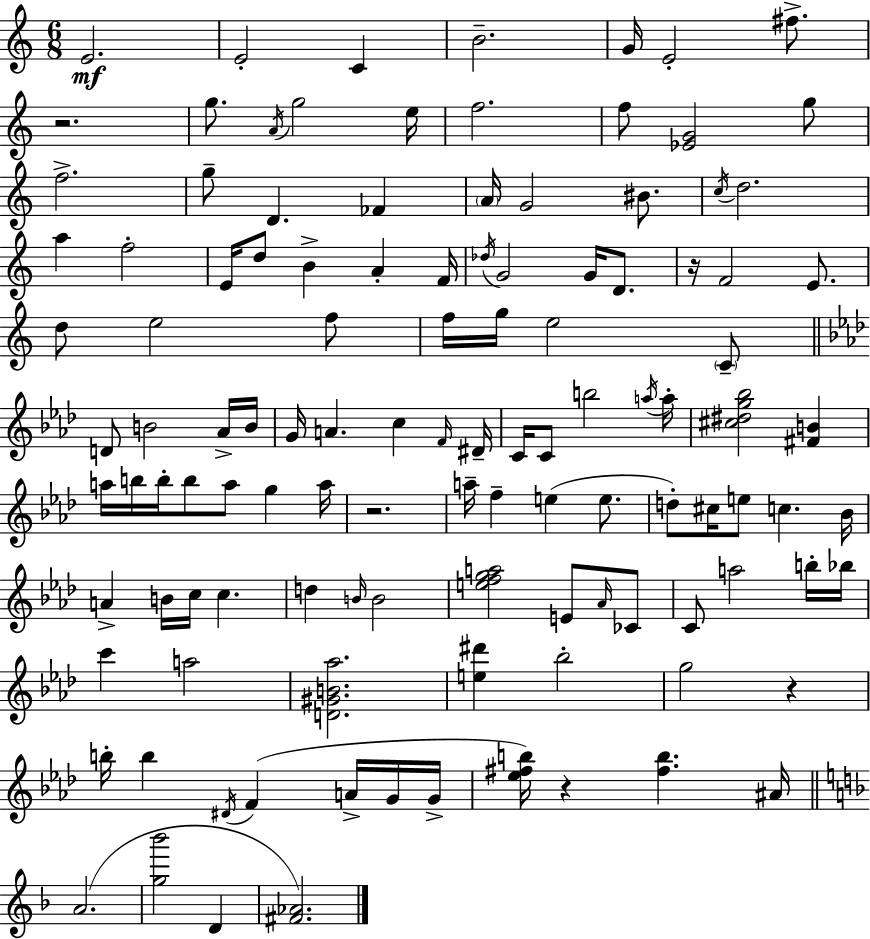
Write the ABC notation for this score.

X:1
T:
M:6/8
L:1/8
K:Am
!mf!E6 | .E4 C2 | !tenuto!B6 | G/2 .E4 !accent!^f3/2 |
z6 | g3/2 {/A/2} g4 e/2 | f6 | f [_EG]4 g |
!accent!f6 | !tenuto!g D3 _F2 | A/2 G4 ^B3/2 | {/c/2} d6 |
a2 .f4 | E/2 d !accent!B2 .A2 F/2 | {/_d/2} G4 G/2 =D3/2 | z/2 F4 E3/2 |
d e4 f | f/2 g/2 e4 !tenuto!C ||
K:Ab
=D =B4 !accent!A/2 =B/2 | G/2 =A3 c2 {F/2} !tenuto!^D/2 | C/2 C =b4 {/=a/2} .=a/2 | [^c^dgb]4 [^F=B]2 |
=a/2 =b/2 .=b/2 =b =a g2 =a/2 | z6 | !tenuto!=a/2 !tenuto!f2 (=e2 =e3/2 | .=d) ^c/2 =e =c3 B/2 |
!accent!=A2 =B/2 c/2 c3 | =d2 {=B/2} =B4 | [=efg=a]4 =E {_A/2} _C | C =a4 .=b/2 _b/2 |
c'2 =a4 | [=D^G=Ba]6 | [=e^d']2 .b4 | g4 z2 |
.=b/2 =b2 {/^D/2} (F2 !accent!=A/2 G/2 !accent!G/2 | [e^f=b]/2) z2 [^f=b]3 ^A/2 ||
K:F
(A6 | [gb']4 D2 | [^F_A]6) |]